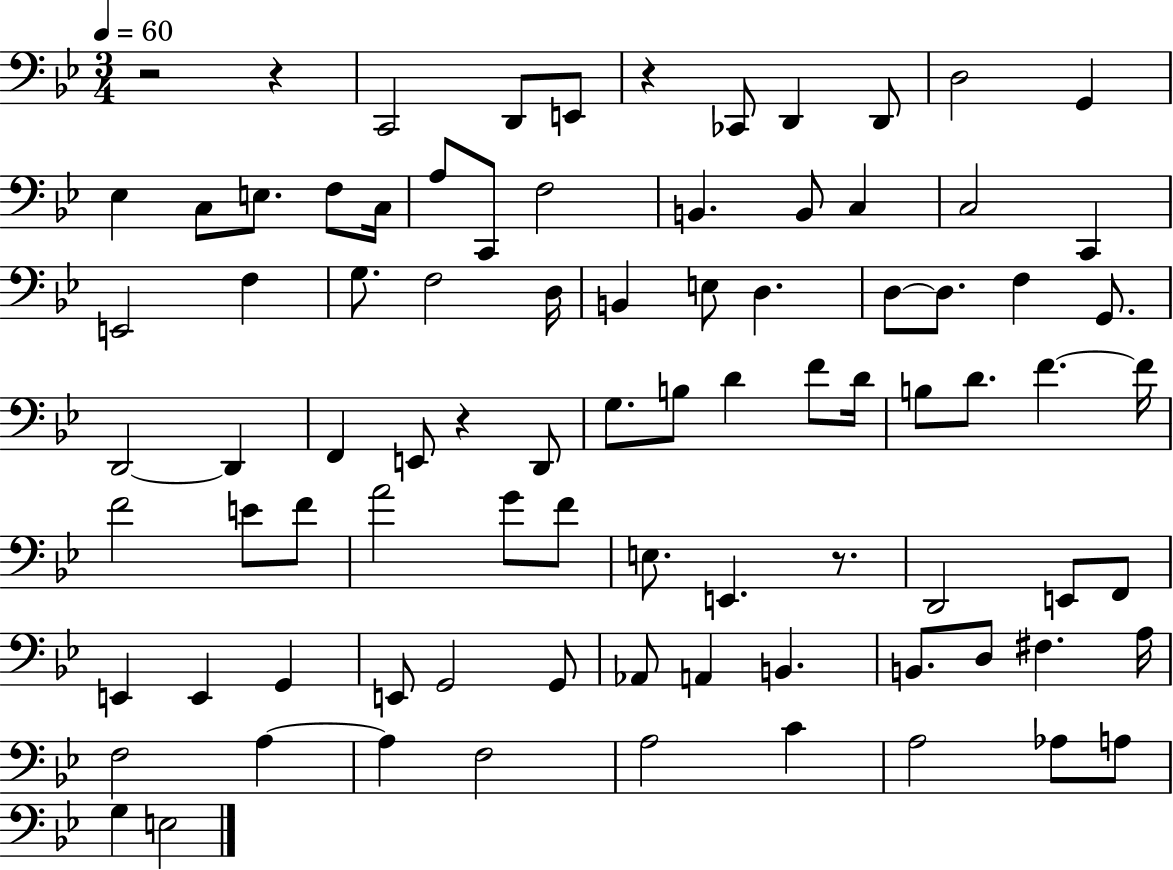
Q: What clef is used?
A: bass